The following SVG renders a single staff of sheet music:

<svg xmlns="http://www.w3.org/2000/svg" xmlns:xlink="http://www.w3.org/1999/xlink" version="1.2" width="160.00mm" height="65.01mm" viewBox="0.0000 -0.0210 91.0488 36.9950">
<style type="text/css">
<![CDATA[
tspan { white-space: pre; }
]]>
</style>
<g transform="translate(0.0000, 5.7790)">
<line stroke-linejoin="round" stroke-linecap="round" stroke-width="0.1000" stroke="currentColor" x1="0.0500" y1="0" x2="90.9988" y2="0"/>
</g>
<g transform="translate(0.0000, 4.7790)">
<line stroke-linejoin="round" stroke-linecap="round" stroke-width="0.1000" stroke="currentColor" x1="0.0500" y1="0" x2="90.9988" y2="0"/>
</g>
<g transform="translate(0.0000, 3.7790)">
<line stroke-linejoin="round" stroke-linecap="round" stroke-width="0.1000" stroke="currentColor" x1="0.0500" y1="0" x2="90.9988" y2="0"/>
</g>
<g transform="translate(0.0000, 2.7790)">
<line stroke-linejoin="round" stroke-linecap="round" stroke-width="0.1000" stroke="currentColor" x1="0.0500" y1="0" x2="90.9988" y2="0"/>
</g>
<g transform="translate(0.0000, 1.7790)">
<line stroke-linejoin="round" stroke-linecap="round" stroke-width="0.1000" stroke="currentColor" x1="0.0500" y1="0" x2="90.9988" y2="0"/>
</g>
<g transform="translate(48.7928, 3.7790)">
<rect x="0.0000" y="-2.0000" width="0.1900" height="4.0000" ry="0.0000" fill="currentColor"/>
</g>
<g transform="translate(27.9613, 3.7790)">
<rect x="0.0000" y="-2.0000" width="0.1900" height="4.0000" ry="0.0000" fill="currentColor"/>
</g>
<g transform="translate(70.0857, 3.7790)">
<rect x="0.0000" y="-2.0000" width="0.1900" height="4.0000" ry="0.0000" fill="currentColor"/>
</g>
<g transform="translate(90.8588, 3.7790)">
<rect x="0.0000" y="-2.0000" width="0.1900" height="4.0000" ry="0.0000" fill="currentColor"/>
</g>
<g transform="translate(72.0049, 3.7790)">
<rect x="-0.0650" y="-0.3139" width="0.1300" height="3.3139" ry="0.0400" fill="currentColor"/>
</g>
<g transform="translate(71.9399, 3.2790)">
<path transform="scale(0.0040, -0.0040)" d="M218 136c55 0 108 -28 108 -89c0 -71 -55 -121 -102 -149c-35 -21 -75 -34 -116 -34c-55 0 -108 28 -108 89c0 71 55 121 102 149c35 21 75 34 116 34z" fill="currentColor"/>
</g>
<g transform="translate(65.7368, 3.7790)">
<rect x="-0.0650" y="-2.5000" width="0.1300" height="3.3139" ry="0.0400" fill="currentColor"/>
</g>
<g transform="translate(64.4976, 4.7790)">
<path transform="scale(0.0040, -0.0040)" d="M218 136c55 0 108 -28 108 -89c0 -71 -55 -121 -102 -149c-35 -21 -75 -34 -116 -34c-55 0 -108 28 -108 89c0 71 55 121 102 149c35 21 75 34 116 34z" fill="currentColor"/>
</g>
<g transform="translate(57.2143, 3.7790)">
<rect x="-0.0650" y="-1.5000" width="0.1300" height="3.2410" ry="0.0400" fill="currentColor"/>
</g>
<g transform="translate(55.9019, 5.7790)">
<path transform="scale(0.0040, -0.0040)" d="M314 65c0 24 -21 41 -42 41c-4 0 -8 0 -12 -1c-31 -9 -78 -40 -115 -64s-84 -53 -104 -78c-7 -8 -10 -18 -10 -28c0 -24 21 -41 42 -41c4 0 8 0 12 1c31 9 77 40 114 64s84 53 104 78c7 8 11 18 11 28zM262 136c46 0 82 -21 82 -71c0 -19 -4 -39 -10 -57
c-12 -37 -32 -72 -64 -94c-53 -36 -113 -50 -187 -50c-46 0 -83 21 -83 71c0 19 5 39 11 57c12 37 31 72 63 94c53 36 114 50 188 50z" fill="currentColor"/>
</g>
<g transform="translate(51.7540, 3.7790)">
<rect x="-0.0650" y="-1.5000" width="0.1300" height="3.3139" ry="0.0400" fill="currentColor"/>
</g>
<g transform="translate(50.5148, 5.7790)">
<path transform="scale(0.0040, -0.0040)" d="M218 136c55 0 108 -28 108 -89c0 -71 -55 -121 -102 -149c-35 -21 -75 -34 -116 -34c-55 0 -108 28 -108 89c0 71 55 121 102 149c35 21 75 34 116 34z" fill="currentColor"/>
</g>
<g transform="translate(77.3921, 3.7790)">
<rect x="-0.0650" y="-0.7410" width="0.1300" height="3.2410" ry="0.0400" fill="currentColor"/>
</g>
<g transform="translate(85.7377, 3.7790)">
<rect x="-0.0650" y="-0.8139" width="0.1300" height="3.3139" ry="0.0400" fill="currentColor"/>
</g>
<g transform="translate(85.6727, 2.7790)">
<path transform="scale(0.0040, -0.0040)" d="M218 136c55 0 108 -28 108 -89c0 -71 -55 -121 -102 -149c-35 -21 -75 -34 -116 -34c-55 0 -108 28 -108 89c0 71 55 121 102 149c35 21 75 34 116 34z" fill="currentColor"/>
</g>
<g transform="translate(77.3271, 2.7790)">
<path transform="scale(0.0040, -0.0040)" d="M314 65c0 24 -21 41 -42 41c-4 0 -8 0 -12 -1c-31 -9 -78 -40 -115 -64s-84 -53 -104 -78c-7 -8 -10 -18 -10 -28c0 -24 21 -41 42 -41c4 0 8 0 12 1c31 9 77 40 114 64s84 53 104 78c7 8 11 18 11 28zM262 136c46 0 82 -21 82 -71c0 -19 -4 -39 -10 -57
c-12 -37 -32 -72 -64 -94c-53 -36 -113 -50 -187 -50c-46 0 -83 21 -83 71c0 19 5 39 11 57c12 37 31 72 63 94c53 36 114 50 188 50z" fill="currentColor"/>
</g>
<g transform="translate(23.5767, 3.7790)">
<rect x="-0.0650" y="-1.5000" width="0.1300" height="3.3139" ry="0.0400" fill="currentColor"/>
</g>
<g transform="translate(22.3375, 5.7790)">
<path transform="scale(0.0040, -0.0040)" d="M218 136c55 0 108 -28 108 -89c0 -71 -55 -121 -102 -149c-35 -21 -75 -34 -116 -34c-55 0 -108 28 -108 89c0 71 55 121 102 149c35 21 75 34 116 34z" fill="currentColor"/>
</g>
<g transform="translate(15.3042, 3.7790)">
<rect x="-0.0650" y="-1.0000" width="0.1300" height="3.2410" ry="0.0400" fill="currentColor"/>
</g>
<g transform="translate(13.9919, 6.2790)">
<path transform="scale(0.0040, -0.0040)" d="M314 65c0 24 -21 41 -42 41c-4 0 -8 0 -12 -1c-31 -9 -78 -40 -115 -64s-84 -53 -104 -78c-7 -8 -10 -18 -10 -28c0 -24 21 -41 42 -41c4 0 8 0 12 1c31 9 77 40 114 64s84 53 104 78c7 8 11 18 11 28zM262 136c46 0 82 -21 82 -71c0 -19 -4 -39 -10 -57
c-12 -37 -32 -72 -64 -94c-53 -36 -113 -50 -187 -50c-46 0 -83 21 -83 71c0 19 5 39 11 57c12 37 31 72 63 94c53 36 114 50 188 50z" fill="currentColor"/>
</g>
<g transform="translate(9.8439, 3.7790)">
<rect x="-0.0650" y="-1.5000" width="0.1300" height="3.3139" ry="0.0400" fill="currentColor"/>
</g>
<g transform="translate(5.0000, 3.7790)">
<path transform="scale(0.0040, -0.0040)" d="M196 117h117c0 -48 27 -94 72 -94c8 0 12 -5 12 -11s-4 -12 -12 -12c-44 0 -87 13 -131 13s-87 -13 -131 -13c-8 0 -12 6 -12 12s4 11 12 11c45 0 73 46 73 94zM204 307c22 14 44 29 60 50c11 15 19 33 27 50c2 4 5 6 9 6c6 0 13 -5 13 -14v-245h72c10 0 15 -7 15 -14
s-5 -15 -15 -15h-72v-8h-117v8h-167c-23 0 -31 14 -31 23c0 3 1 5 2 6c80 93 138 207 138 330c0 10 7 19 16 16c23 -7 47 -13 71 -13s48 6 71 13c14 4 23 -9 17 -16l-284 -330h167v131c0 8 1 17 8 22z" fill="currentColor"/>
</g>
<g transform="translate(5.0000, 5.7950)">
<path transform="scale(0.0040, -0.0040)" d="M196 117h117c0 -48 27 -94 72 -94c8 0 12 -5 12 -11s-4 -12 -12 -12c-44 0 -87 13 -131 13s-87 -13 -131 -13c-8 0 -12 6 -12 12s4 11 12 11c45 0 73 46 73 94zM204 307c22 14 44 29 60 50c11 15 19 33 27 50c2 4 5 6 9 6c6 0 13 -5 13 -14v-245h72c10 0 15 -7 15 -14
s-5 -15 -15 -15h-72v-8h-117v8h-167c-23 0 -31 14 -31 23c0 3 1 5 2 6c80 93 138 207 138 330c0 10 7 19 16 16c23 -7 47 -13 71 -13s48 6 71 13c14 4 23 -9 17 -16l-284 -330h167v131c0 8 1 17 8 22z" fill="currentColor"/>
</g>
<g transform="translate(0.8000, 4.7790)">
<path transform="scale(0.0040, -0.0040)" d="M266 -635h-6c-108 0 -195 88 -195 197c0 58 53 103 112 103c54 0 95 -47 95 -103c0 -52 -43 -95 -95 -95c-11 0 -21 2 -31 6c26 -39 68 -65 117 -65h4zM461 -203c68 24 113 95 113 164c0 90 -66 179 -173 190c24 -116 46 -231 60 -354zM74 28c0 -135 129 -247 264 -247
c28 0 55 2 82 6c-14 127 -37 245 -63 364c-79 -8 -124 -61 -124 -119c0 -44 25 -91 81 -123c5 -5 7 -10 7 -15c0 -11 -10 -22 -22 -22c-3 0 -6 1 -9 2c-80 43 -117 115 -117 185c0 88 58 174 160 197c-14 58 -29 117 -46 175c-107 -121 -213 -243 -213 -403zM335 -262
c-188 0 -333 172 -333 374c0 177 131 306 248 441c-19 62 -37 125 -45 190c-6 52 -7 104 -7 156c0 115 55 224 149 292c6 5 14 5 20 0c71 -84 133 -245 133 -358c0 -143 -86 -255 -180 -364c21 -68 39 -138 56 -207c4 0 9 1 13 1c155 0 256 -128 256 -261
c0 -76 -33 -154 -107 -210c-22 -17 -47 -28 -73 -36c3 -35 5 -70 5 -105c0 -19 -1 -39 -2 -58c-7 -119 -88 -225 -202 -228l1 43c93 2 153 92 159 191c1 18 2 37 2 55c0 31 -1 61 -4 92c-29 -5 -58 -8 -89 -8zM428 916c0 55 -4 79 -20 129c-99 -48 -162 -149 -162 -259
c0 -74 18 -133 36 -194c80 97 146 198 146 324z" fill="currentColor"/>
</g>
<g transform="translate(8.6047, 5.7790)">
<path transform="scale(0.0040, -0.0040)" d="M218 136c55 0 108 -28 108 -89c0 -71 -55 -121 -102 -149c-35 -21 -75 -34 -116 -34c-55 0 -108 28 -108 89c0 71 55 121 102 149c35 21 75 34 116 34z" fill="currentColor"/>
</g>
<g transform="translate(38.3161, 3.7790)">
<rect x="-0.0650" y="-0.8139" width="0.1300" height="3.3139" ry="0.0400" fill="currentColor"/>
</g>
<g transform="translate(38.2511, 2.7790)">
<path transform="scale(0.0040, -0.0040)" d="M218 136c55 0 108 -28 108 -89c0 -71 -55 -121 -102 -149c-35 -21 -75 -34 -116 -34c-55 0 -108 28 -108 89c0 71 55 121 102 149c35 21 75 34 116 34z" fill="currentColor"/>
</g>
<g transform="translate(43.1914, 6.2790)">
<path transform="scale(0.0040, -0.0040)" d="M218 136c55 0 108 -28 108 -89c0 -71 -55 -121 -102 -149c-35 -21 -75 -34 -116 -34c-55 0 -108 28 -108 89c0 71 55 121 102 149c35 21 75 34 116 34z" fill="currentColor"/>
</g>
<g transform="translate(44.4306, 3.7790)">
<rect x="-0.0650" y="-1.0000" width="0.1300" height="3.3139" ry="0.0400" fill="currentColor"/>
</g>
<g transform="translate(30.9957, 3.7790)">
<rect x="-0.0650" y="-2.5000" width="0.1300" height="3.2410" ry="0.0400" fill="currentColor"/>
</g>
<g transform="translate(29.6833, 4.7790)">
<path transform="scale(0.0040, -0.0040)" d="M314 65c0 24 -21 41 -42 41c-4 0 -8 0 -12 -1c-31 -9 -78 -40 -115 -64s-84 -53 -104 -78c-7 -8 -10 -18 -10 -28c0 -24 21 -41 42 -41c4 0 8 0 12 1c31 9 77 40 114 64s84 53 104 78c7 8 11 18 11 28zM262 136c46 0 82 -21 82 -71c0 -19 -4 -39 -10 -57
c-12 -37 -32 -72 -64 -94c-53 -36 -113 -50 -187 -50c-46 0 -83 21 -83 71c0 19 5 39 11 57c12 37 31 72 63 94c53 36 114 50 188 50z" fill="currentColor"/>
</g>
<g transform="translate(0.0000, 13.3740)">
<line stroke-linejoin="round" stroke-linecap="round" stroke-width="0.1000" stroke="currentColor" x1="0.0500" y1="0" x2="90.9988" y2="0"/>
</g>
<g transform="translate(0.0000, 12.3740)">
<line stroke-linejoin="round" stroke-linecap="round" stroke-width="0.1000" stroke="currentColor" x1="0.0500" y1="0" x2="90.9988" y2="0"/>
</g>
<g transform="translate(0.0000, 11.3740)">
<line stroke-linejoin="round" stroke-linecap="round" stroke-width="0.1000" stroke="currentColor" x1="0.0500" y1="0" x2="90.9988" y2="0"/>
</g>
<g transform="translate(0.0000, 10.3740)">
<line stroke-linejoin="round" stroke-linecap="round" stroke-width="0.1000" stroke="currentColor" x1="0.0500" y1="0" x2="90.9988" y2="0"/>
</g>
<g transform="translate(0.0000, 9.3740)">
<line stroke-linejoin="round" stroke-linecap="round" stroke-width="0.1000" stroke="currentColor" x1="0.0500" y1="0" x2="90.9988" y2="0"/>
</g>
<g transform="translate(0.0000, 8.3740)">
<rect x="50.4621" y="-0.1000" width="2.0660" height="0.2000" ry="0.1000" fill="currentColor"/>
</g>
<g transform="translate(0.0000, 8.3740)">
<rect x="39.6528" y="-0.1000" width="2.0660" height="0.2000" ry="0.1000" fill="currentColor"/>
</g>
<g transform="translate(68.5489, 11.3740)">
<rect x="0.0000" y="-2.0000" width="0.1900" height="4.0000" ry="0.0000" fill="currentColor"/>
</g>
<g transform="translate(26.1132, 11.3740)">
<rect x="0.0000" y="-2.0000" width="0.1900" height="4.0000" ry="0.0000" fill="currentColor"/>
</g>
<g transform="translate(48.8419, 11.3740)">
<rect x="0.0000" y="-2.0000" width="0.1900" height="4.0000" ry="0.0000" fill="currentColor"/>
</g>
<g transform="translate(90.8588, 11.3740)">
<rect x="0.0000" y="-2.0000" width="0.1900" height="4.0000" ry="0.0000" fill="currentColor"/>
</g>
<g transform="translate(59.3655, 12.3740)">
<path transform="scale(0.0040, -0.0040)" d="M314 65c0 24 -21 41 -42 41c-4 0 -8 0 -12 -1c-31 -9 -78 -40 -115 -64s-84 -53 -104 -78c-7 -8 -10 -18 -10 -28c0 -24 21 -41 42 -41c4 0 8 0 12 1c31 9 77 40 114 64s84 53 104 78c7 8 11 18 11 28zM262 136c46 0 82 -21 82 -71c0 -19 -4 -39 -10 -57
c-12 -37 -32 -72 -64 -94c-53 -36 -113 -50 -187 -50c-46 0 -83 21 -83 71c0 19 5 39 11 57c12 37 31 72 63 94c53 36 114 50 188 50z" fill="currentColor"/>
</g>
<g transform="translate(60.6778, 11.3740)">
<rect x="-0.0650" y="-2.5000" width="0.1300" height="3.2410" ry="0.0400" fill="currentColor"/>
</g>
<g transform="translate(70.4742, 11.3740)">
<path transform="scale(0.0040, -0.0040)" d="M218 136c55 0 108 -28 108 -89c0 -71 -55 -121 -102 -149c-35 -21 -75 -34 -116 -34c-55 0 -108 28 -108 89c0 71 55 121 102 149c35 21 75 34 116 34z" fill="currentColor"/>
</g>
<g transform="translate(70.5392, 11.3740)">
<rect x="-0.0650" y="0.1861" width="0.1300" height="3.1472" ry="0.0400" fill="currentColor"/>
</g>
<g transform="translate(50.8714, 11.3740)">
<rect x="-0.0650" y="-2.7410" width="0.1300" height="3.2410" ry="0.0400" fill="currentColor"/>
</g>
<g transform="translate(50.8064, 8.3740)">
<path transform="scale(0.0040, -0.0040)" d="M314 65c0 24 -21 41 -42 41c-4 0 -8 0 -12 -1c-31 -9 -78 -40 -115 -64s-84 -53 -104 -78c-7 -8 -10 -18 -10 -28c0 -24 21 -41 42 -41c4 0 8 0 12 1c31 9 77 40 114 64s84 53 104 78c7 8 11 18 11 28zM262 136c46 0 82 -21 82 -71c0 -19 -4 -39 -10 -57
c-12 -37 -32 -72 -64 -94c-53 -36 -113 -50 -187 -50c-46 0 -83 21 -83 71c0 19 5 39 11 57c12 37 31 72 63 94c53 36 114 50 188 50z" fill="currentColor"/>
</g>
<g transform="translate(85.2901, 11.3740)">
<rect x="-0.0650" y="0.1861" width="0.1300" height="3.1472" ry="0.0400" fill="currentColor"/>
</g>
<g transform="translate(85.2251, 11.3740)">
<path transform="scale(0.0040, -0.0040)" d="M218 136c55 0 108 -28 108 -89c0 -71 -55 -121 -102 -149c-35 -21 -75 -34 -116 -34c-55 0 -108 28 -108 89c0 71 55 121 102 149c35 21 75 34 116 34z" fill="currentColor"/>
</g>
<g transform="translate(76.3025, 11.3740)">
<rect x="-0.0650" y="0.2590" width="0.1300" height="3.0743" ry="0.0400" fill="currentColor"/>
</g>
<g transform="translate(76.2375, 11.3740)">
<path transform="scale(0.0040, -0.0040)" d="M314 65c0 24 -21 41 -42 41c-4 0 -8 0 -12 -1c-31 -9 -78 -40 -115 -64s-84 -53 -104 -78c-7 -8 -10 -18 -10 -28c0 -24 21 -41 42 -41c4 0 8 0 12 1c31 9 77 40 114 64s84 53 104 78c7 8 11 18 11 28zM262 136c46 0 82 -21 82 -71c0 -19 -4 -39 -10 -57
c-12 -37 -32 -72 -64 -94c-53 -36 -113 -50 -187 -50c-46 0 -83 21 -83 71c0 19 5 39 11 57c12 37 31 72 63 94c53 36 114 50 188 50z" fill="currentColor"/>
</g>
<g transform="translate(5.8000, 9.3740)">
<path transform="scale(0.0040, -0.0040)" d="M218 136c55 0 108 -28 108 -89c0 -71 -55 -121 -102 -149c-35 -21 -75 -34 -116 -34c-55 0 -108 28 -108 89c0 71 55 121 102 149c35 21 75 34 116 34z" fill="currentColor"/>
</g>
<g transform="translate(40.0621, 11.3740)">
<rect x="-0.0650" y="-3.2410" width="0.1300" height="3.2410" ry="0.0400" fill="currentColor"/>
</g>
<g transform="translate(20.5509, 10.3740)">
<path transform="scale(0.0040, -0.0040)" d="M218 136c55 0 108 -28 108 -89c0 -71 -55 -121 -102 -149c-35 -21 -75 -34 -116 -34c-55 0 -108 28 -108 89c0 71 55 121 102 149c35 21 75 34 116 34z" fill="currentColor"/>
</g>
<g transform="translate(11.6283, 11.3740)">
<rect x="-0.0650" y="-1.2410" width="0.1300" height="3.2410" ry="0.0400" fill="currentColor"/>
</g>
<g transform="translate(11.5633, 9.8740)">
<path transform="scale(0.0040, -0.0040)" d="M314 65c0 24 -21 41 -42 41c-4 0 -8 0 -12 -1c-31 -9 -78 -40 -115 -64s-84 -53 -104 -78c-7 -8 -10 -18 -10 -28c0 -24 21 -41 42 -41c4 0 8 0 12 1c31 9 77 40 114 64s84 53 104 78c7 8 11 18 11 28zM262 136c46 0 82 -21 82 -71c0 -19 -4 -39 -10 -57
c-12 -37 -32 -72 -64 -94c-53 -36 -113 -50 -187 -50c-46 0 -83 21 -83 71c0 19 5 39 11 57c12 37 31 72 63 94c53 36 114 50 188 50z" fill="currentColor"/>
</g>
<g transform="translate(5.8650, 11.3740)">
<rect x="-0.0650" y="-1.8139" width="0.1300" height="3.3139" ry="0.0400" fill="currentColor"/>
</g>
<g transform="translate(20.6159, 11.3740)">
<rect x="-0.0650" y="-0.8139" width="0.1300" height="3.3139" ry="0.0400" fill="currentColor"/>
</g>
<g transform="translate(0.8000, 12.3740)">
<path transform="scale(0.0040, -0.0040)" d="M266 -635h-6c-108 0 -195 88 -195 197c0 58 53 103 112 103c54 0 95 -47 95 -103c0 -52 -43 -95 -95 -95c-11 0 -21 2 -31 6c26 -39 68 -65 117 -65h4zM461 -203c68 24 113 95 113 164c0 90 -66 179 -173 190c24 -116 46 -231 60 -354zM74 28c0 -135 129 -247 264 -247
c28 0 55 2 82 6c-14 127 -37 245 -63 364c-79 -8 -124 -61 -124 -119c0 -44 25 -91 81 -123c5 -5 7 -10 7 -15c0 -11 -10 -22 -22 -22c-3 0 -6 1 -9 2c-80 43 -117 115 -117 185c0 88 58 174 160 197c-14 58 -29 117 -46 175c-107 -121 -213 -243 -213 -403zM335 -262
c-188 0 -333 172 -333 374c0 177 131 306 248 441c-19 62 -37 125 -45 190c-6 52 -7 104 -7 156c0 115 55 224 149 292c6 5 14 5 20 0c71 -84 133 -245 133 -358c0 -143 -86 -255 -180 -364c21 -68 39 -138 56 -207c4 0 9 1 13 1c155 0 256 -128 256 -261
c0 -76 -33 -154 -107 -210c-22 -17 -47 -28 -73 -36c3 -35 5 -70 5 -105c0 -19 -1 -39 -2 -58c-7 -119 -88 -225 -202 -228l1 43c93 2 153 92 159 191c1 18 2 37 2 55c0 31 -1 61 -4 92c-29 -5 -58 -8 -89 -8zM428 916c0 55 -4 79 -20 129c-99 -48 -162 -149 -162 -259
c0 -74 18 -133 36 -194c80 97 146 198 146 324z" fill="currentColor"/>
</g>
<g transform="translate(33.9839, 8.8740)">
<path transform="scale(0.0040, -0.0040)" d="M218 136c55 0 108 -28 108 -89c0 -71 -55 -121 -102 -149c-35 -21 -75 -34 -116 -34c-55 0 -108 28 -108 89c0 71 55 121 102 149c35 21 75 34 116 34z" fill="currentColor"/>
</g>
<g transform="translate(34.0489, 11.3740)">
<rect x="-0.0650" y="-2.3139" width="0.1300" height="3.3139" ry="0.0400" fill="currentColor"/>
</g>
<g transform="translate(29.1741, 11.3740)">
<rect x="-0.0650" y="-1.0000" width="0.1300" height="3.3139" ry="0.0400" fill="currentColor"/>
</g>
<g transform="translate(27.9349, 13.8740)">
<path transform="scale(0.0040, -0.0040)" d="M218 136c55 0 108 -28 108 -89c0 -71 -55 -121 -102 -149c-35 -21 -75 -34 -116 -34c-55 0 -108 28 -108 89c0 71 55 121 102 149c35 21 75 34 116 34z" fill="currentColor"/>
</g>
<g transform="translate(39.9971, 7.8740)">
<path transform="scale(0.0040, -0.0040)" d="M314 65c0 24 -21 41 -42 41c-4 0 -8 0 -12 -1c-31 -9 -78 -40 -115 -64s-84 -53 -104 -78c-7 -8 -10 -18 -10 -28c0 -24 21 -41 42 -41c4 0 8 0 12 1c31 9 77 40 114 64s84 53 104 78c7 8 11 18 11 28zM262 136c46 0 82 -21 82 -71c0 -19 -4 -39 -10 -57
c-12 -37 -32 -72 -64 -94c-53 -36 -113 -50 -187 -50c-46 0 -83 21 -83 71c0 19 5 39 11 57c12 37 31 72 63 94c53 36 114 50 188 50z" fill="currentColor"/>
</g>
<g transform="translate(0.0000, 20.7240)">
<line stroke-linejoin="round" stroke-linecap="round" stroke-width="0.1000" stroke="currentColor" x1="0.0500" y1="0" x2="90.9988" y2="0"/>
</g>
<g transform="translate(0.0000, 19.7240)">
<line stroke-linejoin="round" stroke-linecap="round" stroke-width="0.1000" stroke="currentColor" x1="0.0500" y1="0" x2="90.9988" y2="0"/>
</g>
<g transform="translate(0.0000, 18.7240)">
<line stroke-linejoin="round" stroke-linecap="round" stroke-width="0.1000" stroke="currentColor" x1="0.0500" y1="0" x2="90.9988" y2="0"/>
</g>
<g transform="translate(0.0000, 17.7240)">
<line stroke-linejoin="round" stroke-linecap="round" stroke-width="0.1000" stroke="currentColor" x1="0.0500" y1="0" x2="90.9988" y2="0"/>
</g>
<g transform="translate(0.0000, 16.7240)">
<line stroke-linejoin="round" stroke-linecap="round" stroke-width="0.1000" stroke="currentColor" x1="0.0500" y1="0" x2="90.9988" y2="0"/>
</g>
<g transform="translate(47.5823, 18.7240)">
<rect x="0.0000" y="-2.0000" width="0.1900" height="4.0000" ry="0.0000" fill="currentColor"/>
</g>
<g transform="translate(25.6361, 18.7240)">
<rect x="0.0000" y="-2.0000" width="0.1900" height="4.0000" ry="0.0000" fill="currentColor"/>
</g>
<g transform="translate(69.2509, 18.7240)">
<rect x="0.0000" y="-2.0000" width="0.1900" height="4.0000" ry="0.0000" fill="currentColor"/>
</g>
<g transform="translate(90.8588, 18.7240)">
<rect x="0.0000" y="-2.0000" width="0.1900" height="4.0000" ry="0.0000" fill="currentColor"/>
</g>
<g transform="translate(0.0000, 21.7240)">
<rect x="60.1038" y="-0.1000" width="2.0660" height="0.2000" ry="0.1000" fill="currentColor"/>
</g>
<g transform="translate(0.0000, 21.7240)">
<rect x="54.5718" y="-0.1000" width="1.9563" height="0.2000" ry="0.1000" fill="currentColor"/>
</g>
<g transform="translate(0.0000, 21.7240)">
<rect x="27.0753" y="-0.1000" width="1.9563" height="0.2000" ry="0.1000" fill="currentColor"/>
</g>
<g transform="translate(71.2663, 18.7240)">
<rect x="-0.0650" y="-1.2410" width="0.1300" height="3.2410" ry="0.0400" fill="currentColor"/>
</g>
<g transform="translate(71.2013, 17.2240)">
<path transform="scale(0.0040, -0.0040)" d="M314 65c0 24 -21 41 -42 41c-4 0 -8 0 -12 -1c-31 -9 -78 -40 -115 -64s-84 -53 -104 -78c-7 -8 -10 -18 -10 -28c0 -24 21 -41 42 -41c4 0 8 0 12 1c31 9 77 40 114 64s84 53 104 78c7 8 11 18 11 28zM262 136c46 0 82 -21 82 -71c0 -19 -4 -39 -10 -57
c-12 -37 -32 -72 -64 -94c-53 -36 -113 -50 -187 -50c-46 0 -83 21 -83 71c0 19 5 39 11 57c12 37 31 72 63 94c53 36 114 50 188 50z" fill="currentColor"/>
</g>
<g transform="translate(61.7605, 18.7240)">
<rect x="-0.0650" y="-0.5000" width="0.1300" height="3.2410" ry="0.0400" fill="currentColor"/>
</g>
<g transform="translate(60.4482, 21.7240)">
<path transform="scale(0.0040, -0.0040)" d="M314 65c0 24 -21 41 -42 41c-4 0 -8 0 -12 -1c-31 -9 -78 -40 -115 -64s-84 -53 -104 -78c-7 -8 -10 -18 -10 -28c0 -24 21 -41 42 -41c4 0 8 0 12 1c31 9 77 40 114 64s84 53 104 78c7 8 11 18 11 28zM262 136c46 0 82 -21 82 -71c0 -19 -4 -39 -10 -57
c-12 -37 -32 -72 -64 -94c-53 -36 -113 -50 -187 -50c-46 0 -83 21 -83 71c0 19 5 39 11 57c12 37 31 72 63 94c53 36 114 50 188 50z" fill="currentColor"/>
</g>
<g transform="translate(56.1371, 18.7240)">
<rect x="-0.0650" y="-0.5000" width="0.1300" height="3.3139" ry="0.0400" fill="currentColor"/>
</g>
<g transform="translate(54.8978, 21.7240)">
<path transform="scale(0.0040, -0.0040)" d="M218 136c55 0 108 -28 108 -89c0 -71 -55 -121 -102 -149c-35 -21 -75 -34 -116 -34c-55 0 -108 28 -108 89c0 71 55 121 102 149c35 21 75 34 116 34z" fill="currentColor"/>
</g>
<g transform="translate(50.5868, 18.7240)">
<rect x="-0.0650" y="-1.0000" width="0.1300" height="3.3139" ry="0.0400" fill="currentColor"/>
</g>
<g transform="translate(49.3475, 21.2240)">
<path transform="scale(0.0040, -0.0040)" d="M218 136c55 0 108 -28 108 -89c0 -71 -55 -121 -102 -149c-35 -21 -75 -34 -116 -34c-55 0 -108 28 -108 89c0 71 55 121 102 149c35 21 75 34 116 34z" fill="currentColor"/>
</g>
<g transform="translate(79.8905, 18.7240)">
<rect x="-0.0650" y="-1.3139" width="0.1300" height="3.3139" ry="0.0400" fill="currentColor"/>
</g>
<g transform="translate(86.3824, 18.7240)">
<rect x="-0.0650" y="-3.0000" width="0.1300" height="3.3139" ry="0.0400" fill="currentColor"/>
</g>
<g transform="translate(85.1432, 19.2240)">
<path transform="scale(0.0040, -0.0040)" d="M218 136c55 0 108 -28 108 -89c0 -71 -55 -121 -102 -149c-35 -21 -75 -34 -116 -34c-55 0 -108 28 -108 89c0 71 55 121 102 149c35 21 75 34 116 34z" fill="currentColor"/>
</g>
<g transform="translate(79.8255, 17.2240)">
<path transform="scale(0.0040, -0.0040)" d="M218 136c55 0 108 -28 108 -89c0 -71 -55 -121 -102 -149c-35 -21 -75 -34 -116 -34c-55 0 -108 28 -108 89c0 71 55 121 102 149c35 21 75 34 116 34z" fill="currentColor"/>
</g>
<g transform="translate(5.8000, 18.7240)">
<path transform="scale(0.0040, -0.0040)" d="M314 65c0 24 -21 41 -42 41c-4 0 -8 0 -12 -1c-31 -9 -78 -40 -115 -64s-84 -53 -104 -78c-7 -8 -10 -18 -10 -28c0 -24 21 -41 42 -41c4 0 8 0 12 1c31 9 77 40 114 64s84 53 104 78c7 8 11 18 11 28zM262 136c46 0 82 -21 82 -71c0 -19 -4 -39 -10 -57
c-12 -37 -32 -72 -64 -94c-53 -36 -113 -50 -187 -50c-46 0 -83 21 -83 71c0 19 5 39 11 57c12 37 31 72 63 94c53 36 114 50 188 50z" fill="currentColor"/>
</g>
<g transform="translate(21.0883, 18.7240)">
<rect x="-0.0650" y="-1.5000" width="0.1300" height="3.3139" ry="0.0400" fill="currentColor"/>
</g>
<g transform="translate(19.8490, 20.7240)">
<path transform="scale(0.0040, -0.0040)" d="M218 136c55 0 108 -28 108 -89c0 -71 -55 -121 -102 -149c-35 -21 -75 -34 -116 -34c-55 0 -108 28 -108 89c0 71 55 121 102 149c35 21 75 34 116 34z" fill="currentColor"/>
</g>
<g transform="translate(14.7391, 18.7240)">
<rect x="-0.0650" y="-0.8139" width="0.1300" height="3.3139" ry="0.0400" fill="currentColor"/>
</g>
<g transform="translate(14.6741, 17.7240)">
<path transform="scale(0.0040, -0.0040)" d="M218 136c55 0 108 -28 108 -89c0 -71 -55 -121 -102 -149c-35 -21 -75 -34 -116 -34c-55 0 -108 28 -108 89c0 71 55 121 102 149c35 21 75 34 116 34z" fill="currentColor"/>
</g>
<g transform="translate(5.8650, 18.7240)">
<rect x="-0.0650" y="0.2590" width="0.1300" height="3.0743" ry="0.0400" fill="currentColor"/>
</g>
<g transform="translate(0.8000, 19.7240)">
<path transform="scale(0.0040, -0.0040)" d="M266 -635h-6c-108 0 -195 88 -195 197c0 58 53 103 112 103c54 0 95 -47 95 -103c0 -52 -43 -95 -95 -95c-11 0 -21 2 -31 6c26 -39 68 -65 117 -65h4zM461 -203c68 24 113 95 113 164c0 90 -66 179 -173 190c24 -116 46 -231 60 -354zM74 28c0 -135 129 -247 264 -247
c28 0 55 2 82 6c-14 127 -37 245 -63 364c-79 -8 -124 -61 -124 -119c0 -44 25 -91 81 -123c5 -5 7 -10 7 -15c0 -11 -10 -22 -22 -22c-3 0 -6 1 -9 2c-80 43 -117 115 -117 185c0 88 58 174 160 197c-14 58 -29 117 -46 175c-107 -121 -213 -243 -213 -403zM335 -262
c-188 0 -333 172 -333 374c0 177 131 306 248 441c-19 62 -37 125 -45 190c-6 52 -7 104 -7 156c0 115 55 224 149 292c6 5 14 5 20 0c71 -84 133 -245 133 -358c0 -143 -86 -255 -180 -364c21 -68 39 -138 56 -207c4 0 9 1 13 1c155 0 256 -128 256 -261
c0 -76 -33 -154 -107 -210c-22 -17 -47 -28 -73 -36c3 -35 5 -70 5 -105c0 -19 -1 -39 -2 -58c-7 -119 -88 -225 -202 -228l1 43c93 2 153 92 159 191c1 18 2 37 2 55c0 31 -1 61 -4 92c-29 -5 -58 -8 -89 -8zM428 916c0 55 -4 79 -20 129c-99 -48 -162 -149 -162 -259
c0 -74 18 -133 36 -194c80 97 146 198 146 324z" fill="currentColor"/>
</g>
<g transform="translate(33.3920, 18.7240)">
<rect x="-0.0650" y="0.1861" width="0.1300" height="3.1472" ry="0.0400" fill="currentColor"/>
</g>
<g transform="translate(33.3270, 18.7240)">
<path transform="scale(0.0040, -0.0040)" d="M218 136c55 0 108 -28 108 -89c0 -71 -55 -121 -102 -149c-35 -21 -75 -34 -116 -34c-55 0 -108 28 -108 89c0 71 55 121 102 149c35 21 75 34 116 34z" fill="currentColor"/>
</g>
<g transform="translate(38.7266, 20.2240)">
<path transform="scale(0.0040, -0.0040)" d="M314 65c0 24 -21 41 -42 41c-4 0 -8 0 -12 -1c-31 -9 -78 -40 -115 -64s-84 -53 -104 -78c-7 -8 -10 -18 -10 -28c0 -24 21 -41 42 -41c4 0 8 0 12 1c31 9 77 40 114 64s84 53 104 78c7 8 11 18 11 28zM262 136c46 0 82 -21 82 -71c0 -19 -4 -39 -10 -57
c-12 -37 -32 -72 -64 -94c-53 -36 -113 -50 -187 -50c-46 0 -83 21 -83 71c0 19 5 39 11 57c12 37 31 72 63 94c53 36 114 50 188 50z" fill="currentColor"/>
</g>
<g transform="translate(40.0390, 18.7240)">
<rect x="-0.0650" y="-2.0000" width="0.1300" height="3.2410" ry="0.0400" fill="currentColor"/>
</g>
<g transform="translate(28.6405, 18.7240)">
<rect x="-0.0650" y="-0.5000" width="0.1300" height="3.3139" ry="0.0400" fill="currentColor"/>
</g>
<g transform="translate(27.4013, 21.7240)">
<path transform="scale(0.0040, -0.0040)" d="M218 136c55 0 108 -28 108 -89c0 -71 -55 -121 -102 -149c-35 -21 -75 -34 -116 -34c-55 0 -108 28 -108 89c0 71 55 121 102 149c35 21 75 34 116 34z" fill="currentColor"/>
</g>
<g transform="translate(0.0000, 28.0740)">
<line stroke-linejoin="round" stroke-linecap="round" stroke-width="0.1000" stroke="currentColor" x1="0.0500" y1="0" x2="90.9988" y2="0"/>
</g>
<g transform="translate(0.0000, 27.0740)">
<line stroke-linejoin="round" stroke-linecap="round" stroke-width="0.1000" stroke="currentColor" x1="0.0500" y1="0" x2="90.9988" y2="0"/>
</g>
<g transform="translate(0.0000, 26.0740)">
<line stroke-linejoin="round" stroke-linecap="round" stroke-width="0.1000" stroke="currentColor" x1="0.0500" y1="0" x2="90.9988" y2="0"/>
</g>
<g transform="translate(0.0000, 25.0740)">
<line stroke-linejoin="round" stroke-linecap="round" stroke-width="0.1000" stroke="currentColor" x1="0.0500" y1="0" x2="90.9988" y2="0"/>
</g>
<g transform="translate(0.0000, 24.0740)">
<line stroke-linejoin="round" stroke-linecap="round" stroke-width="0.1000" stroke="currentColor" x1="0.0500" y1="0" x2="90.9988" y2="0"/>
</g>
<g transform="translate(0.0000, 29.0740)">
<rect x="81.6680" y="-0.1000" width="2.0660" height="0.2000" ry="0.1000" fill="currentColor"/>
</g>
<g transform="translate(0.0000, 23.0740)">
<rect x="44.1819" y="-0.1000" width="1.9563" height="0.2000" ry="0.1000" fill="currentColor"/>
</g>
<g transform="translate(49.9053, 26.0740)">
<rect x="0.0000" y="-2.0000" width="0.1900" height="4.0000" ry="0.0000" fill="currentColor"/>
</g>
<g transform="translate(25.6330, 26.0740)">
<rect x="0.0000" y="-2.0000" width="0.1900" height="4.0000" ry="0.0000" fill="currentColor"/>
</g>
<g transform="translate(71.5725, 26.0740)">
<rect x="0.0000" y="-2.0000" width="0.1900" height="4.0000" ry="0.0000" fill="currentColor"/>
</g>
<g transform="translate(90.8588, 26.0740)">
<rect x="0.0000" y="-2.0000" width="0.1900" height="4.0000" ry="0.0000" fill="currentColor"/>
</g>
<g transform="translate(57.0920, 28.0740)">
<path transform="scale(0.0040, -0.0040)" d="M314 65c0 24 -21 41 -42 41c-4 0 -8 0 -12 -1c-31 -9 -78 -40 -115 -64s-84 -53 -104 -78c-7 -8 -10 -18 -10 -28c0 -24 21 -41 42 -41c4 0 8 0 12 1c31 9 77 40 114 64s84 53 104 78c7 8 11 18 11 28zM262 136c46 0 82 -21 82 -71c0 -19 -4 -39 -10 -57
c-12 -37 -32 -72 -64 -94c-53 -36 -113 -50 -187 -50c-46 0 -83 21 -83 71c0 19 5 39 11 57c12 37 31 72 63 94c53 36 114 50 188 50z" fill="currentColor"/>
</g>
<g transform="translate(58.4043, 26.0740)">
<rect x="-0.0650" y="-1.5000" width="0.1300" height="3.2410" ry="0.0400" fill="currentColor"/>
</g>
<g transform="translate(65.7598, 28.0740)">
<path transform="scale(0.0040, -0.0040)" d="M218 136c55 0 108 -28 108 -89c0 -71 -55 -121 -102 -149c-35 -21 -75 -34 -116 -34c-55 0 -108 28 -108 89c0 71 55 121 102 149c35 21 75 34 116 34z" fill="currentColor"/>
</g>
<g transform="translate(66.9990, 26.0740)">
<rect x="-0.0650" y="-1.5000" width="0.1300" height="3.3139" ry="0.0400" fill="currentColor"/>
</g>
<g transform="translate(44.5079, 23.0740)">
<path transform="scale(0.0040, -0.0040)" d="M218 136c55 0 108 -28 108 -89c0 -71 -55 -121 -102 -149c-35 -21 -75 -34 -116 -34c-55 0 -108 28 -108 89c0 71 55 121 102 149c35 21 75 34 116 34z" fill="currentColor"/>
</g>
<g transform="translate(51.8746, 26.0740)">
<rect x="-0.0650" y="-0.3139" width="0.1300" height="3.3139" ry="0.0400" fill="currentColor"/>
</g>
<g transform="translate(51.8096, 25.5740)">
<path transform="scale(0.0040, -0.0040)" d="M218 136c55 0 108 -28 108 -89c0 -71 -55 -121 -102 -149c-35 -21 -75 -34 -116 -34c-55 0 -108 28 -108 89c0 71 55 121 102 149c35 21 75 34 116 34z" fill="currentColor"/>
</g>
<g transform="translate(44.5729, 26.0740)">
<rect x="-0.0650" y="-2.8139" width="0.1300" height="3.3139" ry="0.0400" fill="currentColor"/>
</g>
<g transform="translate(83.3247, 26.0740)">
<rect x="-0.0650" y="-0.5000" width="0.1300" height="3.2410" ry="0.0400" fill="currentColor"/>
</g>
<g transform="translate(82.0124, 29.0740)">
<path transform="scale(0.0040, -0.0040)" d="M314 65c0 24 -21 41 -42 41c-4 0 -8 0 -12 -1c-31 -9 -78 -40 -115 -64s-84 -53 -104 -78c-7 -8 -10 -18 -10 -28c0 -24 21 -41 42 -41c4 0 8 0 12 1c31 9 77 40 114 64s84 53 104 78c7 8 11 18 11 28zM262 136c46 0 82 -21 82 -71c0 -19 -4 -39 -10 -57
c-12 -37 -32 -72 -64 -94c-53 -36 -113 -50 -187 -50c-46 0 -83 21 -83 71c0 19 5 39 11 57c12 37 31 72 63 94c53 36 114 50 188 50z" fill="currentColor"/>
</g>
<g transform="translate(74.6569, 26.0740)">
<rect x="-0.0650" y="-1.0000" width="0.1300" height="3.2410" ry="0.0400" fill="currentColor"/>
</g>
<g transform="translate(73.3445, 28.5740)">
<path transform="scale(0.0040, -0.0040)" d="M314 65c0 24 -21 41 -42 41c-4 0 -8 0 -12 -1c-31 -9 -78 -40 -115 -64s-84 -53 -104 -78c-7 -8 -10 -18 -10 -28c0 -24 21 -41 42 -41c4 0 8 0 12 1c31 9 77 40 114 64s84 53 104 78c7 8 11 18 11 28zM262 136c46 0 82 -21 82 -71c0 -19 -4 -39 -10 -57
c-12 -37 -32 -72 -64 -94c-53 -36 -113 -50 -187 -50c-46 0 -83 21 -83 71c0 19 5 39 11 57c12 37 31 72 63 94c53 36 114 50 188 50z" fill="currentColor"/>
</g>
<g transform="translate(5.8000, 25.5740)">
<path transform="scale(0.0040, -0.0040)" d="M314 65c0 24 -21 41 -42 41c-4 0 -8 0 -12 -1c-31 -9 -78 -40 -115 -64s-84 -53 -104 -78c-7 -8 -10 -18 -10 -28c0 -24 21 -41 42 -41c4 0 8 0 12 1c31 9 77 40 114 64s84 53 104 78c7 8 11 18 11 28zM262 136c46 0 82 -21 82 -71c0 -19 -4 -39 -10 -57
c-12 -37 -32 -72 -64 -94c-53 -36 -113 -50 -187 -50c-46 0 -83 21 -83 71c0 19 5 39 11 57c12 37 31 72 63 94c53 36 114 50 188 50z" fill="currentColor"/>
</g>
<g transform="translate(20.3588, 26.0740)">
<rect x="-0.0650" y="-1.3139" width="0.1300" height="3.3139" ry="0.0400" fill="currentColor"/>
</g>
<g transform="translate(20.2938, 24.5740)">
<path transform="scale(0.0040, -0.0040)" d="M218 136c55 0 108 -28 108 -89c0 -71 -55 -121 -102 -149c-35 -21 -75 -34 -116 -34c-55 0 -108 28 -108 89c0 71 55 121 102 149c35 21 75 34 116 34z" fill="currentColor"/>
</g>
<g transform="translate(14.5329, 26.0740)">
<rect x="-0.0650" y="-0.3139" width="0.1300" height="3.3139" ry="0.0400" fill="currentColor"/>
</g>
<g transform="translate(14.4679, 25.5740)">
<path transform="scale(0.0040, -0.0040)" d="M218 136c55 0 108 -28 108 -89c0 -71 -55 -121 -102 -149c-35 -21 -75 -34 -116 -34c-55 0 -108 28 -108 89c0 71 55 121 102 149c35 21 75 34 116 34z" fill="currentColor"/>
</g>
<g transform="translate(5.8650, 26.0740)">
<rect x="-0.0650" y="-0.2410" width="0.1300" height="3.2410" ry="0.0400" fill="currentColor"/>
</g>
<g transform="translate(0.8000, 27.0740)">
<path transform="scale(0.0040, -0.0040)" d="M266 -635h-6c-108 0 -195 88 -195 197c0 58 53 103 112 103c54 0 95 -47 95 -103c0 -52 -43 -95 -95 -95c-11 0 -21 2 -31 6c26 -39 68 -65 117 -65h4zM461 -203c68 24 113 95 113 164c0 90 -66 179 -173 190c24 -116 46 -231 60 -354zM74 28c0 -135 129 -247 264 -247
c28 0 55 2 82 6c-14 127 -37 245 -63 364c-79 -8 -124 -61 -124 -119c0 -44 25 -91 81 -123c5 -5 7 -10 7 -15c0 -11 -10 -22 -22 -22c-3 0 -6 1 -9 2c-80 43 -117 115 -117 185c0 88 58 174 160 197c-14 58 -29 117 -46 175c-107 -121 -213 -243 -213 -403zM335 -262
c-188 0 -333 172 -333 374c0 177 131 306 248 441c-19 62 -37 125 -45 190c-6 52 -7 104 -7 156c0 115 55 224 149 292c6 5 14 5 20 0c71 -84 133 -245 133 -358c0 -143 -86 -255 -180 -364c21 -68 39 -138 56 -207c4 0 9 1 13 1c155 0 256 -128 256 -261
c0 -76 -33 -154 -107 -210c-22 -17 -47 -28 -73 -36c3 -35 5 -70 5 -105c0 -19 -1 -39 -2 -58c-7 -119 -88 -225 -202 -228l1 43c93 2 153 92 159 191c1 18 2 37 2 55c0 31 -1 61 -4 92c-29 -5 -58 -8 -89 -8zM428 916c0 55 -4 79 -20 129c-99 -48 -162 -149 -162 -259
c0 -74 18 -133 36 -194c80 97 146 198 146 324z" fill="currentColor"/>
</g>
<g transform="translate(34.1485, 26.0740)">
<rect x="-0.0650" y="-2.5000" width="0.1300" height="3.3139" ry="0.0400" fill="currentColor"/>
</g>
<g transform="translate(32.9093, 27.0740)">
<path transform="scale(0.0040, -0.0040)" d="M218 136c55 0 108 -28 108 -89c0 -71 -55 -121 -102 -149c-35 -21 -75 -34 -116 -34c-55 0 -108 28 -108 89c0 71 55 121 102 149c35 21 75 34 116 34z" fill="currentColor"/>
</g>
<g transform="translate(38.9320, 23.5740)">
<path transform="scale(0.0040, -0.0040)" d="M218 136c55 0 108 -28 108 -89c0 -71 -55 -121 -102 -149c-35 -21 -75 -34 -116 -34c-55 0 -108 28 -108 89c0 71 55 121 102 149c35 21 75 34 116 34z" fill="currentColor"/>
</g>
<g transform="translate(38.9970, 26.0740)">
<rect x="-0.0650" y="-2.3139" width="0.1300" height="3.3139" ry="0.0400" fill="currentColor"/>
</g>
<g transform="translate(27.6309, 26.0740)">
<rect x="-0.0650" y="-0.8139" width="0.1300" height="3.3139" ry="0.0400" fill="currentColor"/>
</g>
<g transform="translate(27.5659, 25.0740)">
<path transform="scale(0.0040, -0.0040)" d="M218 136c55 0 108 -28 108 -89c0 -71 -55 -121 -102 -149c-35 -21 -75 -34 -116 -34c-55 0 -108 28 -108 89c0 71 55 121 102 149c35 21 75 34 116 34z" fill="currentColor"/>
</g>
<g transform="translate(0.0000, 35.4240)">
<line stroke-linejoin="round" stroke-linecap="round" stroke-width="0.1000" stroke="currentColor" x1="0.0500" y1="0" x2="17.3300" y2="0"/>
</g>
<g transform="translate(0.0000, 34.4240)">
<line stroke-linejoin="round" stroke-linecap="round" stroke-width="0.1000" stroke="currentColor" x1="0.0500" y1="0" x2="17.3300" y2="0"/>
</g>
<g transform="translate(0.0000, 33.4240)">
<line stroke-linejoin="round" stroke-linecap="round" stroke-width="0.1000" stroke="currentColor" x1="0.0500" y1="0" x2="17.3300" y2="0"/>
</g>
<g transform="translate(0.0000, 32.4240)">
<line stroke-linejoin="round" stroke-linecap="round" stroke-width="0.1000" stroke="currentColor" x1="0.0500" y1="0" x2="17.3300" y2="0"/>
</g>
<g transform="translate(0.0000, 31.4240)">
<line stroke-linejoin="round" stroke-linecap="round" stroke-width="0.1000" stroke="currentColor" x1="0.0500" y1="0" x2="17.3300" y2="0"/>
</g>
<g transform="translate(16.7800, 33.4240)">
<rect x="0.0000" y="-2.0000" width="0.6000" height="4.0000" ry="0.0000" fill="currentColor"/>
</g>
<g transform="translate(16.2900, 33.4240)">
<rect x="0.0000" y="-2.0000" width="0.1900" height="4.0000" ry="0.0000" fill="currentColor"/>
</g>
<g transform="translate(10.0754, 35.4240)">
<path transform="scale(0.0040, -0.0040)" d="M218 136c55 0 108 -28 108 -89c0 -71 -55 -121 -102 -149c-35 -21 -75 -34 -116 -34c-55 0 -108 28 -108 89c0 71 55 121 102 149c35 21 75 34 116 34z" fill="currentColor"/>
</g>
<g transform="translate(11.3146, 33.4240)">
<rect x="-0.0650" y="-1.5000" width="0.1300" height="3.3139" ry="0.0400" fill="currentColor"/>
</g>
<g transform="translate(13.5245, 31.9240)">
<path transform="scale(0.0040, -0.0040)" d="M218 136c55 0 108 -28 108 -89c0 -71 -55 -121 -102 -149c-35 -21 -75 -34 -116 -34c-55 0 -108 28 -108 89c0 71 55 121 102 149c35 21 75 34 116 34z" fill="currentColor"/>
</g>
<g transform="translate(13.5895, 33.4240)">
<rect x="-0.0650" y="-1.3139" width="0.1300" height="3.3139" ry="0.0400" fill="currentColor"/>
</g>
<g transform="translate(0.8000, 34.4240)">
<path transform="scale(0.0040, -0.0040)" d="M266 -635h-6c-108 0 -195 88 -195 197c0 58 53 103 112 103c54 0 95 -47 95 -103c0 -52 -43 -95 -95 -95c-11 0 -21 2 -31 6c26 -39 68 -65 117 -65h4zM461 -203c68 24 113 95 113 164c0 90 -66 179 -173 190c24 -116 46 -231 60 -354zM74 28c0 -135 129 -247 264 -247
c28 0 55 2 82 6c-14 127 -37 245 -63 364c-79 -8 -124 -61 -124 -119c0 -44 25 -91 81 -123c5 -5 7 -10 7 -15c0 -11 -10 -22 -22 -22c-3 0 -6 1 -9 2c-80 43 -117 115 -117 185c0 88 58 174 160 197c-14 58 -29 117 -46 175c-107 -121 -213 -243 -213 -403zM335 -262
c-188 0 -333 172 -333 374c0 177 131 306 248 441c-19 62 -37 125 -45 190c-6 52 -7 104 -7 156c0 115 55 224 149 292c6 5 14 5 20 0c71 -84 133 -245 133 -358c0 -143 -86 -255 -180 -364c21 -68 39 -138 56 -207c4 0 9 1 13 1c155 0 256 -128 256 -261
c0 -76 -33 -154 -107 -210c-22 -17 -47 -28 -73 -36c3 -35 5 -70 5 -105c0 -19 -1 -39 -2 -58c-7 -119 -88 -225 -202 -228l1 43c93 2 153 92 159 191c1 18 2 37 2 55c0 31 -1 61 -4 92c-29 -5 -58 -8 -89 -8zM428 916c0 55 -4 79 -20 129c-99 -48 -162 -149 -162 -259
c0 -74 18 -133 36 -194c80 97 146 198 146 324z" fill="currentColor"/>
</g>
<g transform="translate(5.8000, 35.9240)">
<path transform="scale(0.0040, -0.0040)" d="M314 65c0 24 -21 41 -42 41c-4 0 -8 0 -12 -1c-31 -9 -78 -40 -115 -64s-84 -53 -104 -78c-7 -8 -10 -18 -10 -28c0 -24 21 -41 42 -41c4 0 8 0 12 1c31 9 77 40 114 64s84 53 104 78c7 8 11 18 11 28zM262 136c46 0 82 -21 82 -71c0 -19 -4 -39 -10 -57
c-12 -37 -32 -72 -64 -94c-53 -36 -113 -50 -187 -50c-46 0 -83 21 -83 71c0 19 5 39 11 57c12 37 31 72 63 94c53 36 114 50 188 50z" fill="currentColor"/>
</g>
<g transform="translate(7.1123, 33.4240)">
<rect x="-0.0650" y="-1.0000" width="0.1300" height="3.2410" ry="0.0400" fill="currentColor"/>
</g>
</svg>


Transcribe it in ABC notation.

X:1
T:
M:4/4
L:1/8
K:C
E2 D4 E2 | G4 d2 D2 | E2 E4 G2 | c2 d4 d2 |
f2 e4 d2 | D2 g2 b4 | a4 G4 | B2 B4 B2 |
B4 d2 E2 | C2 B2 F4 | D2 C2 C4 | e4 e2 A2 |
c4 c2 e2 | d2 G2 g2 a2 | c2 E4 E2 | D4 C4 |
D4 E2 e2 |]